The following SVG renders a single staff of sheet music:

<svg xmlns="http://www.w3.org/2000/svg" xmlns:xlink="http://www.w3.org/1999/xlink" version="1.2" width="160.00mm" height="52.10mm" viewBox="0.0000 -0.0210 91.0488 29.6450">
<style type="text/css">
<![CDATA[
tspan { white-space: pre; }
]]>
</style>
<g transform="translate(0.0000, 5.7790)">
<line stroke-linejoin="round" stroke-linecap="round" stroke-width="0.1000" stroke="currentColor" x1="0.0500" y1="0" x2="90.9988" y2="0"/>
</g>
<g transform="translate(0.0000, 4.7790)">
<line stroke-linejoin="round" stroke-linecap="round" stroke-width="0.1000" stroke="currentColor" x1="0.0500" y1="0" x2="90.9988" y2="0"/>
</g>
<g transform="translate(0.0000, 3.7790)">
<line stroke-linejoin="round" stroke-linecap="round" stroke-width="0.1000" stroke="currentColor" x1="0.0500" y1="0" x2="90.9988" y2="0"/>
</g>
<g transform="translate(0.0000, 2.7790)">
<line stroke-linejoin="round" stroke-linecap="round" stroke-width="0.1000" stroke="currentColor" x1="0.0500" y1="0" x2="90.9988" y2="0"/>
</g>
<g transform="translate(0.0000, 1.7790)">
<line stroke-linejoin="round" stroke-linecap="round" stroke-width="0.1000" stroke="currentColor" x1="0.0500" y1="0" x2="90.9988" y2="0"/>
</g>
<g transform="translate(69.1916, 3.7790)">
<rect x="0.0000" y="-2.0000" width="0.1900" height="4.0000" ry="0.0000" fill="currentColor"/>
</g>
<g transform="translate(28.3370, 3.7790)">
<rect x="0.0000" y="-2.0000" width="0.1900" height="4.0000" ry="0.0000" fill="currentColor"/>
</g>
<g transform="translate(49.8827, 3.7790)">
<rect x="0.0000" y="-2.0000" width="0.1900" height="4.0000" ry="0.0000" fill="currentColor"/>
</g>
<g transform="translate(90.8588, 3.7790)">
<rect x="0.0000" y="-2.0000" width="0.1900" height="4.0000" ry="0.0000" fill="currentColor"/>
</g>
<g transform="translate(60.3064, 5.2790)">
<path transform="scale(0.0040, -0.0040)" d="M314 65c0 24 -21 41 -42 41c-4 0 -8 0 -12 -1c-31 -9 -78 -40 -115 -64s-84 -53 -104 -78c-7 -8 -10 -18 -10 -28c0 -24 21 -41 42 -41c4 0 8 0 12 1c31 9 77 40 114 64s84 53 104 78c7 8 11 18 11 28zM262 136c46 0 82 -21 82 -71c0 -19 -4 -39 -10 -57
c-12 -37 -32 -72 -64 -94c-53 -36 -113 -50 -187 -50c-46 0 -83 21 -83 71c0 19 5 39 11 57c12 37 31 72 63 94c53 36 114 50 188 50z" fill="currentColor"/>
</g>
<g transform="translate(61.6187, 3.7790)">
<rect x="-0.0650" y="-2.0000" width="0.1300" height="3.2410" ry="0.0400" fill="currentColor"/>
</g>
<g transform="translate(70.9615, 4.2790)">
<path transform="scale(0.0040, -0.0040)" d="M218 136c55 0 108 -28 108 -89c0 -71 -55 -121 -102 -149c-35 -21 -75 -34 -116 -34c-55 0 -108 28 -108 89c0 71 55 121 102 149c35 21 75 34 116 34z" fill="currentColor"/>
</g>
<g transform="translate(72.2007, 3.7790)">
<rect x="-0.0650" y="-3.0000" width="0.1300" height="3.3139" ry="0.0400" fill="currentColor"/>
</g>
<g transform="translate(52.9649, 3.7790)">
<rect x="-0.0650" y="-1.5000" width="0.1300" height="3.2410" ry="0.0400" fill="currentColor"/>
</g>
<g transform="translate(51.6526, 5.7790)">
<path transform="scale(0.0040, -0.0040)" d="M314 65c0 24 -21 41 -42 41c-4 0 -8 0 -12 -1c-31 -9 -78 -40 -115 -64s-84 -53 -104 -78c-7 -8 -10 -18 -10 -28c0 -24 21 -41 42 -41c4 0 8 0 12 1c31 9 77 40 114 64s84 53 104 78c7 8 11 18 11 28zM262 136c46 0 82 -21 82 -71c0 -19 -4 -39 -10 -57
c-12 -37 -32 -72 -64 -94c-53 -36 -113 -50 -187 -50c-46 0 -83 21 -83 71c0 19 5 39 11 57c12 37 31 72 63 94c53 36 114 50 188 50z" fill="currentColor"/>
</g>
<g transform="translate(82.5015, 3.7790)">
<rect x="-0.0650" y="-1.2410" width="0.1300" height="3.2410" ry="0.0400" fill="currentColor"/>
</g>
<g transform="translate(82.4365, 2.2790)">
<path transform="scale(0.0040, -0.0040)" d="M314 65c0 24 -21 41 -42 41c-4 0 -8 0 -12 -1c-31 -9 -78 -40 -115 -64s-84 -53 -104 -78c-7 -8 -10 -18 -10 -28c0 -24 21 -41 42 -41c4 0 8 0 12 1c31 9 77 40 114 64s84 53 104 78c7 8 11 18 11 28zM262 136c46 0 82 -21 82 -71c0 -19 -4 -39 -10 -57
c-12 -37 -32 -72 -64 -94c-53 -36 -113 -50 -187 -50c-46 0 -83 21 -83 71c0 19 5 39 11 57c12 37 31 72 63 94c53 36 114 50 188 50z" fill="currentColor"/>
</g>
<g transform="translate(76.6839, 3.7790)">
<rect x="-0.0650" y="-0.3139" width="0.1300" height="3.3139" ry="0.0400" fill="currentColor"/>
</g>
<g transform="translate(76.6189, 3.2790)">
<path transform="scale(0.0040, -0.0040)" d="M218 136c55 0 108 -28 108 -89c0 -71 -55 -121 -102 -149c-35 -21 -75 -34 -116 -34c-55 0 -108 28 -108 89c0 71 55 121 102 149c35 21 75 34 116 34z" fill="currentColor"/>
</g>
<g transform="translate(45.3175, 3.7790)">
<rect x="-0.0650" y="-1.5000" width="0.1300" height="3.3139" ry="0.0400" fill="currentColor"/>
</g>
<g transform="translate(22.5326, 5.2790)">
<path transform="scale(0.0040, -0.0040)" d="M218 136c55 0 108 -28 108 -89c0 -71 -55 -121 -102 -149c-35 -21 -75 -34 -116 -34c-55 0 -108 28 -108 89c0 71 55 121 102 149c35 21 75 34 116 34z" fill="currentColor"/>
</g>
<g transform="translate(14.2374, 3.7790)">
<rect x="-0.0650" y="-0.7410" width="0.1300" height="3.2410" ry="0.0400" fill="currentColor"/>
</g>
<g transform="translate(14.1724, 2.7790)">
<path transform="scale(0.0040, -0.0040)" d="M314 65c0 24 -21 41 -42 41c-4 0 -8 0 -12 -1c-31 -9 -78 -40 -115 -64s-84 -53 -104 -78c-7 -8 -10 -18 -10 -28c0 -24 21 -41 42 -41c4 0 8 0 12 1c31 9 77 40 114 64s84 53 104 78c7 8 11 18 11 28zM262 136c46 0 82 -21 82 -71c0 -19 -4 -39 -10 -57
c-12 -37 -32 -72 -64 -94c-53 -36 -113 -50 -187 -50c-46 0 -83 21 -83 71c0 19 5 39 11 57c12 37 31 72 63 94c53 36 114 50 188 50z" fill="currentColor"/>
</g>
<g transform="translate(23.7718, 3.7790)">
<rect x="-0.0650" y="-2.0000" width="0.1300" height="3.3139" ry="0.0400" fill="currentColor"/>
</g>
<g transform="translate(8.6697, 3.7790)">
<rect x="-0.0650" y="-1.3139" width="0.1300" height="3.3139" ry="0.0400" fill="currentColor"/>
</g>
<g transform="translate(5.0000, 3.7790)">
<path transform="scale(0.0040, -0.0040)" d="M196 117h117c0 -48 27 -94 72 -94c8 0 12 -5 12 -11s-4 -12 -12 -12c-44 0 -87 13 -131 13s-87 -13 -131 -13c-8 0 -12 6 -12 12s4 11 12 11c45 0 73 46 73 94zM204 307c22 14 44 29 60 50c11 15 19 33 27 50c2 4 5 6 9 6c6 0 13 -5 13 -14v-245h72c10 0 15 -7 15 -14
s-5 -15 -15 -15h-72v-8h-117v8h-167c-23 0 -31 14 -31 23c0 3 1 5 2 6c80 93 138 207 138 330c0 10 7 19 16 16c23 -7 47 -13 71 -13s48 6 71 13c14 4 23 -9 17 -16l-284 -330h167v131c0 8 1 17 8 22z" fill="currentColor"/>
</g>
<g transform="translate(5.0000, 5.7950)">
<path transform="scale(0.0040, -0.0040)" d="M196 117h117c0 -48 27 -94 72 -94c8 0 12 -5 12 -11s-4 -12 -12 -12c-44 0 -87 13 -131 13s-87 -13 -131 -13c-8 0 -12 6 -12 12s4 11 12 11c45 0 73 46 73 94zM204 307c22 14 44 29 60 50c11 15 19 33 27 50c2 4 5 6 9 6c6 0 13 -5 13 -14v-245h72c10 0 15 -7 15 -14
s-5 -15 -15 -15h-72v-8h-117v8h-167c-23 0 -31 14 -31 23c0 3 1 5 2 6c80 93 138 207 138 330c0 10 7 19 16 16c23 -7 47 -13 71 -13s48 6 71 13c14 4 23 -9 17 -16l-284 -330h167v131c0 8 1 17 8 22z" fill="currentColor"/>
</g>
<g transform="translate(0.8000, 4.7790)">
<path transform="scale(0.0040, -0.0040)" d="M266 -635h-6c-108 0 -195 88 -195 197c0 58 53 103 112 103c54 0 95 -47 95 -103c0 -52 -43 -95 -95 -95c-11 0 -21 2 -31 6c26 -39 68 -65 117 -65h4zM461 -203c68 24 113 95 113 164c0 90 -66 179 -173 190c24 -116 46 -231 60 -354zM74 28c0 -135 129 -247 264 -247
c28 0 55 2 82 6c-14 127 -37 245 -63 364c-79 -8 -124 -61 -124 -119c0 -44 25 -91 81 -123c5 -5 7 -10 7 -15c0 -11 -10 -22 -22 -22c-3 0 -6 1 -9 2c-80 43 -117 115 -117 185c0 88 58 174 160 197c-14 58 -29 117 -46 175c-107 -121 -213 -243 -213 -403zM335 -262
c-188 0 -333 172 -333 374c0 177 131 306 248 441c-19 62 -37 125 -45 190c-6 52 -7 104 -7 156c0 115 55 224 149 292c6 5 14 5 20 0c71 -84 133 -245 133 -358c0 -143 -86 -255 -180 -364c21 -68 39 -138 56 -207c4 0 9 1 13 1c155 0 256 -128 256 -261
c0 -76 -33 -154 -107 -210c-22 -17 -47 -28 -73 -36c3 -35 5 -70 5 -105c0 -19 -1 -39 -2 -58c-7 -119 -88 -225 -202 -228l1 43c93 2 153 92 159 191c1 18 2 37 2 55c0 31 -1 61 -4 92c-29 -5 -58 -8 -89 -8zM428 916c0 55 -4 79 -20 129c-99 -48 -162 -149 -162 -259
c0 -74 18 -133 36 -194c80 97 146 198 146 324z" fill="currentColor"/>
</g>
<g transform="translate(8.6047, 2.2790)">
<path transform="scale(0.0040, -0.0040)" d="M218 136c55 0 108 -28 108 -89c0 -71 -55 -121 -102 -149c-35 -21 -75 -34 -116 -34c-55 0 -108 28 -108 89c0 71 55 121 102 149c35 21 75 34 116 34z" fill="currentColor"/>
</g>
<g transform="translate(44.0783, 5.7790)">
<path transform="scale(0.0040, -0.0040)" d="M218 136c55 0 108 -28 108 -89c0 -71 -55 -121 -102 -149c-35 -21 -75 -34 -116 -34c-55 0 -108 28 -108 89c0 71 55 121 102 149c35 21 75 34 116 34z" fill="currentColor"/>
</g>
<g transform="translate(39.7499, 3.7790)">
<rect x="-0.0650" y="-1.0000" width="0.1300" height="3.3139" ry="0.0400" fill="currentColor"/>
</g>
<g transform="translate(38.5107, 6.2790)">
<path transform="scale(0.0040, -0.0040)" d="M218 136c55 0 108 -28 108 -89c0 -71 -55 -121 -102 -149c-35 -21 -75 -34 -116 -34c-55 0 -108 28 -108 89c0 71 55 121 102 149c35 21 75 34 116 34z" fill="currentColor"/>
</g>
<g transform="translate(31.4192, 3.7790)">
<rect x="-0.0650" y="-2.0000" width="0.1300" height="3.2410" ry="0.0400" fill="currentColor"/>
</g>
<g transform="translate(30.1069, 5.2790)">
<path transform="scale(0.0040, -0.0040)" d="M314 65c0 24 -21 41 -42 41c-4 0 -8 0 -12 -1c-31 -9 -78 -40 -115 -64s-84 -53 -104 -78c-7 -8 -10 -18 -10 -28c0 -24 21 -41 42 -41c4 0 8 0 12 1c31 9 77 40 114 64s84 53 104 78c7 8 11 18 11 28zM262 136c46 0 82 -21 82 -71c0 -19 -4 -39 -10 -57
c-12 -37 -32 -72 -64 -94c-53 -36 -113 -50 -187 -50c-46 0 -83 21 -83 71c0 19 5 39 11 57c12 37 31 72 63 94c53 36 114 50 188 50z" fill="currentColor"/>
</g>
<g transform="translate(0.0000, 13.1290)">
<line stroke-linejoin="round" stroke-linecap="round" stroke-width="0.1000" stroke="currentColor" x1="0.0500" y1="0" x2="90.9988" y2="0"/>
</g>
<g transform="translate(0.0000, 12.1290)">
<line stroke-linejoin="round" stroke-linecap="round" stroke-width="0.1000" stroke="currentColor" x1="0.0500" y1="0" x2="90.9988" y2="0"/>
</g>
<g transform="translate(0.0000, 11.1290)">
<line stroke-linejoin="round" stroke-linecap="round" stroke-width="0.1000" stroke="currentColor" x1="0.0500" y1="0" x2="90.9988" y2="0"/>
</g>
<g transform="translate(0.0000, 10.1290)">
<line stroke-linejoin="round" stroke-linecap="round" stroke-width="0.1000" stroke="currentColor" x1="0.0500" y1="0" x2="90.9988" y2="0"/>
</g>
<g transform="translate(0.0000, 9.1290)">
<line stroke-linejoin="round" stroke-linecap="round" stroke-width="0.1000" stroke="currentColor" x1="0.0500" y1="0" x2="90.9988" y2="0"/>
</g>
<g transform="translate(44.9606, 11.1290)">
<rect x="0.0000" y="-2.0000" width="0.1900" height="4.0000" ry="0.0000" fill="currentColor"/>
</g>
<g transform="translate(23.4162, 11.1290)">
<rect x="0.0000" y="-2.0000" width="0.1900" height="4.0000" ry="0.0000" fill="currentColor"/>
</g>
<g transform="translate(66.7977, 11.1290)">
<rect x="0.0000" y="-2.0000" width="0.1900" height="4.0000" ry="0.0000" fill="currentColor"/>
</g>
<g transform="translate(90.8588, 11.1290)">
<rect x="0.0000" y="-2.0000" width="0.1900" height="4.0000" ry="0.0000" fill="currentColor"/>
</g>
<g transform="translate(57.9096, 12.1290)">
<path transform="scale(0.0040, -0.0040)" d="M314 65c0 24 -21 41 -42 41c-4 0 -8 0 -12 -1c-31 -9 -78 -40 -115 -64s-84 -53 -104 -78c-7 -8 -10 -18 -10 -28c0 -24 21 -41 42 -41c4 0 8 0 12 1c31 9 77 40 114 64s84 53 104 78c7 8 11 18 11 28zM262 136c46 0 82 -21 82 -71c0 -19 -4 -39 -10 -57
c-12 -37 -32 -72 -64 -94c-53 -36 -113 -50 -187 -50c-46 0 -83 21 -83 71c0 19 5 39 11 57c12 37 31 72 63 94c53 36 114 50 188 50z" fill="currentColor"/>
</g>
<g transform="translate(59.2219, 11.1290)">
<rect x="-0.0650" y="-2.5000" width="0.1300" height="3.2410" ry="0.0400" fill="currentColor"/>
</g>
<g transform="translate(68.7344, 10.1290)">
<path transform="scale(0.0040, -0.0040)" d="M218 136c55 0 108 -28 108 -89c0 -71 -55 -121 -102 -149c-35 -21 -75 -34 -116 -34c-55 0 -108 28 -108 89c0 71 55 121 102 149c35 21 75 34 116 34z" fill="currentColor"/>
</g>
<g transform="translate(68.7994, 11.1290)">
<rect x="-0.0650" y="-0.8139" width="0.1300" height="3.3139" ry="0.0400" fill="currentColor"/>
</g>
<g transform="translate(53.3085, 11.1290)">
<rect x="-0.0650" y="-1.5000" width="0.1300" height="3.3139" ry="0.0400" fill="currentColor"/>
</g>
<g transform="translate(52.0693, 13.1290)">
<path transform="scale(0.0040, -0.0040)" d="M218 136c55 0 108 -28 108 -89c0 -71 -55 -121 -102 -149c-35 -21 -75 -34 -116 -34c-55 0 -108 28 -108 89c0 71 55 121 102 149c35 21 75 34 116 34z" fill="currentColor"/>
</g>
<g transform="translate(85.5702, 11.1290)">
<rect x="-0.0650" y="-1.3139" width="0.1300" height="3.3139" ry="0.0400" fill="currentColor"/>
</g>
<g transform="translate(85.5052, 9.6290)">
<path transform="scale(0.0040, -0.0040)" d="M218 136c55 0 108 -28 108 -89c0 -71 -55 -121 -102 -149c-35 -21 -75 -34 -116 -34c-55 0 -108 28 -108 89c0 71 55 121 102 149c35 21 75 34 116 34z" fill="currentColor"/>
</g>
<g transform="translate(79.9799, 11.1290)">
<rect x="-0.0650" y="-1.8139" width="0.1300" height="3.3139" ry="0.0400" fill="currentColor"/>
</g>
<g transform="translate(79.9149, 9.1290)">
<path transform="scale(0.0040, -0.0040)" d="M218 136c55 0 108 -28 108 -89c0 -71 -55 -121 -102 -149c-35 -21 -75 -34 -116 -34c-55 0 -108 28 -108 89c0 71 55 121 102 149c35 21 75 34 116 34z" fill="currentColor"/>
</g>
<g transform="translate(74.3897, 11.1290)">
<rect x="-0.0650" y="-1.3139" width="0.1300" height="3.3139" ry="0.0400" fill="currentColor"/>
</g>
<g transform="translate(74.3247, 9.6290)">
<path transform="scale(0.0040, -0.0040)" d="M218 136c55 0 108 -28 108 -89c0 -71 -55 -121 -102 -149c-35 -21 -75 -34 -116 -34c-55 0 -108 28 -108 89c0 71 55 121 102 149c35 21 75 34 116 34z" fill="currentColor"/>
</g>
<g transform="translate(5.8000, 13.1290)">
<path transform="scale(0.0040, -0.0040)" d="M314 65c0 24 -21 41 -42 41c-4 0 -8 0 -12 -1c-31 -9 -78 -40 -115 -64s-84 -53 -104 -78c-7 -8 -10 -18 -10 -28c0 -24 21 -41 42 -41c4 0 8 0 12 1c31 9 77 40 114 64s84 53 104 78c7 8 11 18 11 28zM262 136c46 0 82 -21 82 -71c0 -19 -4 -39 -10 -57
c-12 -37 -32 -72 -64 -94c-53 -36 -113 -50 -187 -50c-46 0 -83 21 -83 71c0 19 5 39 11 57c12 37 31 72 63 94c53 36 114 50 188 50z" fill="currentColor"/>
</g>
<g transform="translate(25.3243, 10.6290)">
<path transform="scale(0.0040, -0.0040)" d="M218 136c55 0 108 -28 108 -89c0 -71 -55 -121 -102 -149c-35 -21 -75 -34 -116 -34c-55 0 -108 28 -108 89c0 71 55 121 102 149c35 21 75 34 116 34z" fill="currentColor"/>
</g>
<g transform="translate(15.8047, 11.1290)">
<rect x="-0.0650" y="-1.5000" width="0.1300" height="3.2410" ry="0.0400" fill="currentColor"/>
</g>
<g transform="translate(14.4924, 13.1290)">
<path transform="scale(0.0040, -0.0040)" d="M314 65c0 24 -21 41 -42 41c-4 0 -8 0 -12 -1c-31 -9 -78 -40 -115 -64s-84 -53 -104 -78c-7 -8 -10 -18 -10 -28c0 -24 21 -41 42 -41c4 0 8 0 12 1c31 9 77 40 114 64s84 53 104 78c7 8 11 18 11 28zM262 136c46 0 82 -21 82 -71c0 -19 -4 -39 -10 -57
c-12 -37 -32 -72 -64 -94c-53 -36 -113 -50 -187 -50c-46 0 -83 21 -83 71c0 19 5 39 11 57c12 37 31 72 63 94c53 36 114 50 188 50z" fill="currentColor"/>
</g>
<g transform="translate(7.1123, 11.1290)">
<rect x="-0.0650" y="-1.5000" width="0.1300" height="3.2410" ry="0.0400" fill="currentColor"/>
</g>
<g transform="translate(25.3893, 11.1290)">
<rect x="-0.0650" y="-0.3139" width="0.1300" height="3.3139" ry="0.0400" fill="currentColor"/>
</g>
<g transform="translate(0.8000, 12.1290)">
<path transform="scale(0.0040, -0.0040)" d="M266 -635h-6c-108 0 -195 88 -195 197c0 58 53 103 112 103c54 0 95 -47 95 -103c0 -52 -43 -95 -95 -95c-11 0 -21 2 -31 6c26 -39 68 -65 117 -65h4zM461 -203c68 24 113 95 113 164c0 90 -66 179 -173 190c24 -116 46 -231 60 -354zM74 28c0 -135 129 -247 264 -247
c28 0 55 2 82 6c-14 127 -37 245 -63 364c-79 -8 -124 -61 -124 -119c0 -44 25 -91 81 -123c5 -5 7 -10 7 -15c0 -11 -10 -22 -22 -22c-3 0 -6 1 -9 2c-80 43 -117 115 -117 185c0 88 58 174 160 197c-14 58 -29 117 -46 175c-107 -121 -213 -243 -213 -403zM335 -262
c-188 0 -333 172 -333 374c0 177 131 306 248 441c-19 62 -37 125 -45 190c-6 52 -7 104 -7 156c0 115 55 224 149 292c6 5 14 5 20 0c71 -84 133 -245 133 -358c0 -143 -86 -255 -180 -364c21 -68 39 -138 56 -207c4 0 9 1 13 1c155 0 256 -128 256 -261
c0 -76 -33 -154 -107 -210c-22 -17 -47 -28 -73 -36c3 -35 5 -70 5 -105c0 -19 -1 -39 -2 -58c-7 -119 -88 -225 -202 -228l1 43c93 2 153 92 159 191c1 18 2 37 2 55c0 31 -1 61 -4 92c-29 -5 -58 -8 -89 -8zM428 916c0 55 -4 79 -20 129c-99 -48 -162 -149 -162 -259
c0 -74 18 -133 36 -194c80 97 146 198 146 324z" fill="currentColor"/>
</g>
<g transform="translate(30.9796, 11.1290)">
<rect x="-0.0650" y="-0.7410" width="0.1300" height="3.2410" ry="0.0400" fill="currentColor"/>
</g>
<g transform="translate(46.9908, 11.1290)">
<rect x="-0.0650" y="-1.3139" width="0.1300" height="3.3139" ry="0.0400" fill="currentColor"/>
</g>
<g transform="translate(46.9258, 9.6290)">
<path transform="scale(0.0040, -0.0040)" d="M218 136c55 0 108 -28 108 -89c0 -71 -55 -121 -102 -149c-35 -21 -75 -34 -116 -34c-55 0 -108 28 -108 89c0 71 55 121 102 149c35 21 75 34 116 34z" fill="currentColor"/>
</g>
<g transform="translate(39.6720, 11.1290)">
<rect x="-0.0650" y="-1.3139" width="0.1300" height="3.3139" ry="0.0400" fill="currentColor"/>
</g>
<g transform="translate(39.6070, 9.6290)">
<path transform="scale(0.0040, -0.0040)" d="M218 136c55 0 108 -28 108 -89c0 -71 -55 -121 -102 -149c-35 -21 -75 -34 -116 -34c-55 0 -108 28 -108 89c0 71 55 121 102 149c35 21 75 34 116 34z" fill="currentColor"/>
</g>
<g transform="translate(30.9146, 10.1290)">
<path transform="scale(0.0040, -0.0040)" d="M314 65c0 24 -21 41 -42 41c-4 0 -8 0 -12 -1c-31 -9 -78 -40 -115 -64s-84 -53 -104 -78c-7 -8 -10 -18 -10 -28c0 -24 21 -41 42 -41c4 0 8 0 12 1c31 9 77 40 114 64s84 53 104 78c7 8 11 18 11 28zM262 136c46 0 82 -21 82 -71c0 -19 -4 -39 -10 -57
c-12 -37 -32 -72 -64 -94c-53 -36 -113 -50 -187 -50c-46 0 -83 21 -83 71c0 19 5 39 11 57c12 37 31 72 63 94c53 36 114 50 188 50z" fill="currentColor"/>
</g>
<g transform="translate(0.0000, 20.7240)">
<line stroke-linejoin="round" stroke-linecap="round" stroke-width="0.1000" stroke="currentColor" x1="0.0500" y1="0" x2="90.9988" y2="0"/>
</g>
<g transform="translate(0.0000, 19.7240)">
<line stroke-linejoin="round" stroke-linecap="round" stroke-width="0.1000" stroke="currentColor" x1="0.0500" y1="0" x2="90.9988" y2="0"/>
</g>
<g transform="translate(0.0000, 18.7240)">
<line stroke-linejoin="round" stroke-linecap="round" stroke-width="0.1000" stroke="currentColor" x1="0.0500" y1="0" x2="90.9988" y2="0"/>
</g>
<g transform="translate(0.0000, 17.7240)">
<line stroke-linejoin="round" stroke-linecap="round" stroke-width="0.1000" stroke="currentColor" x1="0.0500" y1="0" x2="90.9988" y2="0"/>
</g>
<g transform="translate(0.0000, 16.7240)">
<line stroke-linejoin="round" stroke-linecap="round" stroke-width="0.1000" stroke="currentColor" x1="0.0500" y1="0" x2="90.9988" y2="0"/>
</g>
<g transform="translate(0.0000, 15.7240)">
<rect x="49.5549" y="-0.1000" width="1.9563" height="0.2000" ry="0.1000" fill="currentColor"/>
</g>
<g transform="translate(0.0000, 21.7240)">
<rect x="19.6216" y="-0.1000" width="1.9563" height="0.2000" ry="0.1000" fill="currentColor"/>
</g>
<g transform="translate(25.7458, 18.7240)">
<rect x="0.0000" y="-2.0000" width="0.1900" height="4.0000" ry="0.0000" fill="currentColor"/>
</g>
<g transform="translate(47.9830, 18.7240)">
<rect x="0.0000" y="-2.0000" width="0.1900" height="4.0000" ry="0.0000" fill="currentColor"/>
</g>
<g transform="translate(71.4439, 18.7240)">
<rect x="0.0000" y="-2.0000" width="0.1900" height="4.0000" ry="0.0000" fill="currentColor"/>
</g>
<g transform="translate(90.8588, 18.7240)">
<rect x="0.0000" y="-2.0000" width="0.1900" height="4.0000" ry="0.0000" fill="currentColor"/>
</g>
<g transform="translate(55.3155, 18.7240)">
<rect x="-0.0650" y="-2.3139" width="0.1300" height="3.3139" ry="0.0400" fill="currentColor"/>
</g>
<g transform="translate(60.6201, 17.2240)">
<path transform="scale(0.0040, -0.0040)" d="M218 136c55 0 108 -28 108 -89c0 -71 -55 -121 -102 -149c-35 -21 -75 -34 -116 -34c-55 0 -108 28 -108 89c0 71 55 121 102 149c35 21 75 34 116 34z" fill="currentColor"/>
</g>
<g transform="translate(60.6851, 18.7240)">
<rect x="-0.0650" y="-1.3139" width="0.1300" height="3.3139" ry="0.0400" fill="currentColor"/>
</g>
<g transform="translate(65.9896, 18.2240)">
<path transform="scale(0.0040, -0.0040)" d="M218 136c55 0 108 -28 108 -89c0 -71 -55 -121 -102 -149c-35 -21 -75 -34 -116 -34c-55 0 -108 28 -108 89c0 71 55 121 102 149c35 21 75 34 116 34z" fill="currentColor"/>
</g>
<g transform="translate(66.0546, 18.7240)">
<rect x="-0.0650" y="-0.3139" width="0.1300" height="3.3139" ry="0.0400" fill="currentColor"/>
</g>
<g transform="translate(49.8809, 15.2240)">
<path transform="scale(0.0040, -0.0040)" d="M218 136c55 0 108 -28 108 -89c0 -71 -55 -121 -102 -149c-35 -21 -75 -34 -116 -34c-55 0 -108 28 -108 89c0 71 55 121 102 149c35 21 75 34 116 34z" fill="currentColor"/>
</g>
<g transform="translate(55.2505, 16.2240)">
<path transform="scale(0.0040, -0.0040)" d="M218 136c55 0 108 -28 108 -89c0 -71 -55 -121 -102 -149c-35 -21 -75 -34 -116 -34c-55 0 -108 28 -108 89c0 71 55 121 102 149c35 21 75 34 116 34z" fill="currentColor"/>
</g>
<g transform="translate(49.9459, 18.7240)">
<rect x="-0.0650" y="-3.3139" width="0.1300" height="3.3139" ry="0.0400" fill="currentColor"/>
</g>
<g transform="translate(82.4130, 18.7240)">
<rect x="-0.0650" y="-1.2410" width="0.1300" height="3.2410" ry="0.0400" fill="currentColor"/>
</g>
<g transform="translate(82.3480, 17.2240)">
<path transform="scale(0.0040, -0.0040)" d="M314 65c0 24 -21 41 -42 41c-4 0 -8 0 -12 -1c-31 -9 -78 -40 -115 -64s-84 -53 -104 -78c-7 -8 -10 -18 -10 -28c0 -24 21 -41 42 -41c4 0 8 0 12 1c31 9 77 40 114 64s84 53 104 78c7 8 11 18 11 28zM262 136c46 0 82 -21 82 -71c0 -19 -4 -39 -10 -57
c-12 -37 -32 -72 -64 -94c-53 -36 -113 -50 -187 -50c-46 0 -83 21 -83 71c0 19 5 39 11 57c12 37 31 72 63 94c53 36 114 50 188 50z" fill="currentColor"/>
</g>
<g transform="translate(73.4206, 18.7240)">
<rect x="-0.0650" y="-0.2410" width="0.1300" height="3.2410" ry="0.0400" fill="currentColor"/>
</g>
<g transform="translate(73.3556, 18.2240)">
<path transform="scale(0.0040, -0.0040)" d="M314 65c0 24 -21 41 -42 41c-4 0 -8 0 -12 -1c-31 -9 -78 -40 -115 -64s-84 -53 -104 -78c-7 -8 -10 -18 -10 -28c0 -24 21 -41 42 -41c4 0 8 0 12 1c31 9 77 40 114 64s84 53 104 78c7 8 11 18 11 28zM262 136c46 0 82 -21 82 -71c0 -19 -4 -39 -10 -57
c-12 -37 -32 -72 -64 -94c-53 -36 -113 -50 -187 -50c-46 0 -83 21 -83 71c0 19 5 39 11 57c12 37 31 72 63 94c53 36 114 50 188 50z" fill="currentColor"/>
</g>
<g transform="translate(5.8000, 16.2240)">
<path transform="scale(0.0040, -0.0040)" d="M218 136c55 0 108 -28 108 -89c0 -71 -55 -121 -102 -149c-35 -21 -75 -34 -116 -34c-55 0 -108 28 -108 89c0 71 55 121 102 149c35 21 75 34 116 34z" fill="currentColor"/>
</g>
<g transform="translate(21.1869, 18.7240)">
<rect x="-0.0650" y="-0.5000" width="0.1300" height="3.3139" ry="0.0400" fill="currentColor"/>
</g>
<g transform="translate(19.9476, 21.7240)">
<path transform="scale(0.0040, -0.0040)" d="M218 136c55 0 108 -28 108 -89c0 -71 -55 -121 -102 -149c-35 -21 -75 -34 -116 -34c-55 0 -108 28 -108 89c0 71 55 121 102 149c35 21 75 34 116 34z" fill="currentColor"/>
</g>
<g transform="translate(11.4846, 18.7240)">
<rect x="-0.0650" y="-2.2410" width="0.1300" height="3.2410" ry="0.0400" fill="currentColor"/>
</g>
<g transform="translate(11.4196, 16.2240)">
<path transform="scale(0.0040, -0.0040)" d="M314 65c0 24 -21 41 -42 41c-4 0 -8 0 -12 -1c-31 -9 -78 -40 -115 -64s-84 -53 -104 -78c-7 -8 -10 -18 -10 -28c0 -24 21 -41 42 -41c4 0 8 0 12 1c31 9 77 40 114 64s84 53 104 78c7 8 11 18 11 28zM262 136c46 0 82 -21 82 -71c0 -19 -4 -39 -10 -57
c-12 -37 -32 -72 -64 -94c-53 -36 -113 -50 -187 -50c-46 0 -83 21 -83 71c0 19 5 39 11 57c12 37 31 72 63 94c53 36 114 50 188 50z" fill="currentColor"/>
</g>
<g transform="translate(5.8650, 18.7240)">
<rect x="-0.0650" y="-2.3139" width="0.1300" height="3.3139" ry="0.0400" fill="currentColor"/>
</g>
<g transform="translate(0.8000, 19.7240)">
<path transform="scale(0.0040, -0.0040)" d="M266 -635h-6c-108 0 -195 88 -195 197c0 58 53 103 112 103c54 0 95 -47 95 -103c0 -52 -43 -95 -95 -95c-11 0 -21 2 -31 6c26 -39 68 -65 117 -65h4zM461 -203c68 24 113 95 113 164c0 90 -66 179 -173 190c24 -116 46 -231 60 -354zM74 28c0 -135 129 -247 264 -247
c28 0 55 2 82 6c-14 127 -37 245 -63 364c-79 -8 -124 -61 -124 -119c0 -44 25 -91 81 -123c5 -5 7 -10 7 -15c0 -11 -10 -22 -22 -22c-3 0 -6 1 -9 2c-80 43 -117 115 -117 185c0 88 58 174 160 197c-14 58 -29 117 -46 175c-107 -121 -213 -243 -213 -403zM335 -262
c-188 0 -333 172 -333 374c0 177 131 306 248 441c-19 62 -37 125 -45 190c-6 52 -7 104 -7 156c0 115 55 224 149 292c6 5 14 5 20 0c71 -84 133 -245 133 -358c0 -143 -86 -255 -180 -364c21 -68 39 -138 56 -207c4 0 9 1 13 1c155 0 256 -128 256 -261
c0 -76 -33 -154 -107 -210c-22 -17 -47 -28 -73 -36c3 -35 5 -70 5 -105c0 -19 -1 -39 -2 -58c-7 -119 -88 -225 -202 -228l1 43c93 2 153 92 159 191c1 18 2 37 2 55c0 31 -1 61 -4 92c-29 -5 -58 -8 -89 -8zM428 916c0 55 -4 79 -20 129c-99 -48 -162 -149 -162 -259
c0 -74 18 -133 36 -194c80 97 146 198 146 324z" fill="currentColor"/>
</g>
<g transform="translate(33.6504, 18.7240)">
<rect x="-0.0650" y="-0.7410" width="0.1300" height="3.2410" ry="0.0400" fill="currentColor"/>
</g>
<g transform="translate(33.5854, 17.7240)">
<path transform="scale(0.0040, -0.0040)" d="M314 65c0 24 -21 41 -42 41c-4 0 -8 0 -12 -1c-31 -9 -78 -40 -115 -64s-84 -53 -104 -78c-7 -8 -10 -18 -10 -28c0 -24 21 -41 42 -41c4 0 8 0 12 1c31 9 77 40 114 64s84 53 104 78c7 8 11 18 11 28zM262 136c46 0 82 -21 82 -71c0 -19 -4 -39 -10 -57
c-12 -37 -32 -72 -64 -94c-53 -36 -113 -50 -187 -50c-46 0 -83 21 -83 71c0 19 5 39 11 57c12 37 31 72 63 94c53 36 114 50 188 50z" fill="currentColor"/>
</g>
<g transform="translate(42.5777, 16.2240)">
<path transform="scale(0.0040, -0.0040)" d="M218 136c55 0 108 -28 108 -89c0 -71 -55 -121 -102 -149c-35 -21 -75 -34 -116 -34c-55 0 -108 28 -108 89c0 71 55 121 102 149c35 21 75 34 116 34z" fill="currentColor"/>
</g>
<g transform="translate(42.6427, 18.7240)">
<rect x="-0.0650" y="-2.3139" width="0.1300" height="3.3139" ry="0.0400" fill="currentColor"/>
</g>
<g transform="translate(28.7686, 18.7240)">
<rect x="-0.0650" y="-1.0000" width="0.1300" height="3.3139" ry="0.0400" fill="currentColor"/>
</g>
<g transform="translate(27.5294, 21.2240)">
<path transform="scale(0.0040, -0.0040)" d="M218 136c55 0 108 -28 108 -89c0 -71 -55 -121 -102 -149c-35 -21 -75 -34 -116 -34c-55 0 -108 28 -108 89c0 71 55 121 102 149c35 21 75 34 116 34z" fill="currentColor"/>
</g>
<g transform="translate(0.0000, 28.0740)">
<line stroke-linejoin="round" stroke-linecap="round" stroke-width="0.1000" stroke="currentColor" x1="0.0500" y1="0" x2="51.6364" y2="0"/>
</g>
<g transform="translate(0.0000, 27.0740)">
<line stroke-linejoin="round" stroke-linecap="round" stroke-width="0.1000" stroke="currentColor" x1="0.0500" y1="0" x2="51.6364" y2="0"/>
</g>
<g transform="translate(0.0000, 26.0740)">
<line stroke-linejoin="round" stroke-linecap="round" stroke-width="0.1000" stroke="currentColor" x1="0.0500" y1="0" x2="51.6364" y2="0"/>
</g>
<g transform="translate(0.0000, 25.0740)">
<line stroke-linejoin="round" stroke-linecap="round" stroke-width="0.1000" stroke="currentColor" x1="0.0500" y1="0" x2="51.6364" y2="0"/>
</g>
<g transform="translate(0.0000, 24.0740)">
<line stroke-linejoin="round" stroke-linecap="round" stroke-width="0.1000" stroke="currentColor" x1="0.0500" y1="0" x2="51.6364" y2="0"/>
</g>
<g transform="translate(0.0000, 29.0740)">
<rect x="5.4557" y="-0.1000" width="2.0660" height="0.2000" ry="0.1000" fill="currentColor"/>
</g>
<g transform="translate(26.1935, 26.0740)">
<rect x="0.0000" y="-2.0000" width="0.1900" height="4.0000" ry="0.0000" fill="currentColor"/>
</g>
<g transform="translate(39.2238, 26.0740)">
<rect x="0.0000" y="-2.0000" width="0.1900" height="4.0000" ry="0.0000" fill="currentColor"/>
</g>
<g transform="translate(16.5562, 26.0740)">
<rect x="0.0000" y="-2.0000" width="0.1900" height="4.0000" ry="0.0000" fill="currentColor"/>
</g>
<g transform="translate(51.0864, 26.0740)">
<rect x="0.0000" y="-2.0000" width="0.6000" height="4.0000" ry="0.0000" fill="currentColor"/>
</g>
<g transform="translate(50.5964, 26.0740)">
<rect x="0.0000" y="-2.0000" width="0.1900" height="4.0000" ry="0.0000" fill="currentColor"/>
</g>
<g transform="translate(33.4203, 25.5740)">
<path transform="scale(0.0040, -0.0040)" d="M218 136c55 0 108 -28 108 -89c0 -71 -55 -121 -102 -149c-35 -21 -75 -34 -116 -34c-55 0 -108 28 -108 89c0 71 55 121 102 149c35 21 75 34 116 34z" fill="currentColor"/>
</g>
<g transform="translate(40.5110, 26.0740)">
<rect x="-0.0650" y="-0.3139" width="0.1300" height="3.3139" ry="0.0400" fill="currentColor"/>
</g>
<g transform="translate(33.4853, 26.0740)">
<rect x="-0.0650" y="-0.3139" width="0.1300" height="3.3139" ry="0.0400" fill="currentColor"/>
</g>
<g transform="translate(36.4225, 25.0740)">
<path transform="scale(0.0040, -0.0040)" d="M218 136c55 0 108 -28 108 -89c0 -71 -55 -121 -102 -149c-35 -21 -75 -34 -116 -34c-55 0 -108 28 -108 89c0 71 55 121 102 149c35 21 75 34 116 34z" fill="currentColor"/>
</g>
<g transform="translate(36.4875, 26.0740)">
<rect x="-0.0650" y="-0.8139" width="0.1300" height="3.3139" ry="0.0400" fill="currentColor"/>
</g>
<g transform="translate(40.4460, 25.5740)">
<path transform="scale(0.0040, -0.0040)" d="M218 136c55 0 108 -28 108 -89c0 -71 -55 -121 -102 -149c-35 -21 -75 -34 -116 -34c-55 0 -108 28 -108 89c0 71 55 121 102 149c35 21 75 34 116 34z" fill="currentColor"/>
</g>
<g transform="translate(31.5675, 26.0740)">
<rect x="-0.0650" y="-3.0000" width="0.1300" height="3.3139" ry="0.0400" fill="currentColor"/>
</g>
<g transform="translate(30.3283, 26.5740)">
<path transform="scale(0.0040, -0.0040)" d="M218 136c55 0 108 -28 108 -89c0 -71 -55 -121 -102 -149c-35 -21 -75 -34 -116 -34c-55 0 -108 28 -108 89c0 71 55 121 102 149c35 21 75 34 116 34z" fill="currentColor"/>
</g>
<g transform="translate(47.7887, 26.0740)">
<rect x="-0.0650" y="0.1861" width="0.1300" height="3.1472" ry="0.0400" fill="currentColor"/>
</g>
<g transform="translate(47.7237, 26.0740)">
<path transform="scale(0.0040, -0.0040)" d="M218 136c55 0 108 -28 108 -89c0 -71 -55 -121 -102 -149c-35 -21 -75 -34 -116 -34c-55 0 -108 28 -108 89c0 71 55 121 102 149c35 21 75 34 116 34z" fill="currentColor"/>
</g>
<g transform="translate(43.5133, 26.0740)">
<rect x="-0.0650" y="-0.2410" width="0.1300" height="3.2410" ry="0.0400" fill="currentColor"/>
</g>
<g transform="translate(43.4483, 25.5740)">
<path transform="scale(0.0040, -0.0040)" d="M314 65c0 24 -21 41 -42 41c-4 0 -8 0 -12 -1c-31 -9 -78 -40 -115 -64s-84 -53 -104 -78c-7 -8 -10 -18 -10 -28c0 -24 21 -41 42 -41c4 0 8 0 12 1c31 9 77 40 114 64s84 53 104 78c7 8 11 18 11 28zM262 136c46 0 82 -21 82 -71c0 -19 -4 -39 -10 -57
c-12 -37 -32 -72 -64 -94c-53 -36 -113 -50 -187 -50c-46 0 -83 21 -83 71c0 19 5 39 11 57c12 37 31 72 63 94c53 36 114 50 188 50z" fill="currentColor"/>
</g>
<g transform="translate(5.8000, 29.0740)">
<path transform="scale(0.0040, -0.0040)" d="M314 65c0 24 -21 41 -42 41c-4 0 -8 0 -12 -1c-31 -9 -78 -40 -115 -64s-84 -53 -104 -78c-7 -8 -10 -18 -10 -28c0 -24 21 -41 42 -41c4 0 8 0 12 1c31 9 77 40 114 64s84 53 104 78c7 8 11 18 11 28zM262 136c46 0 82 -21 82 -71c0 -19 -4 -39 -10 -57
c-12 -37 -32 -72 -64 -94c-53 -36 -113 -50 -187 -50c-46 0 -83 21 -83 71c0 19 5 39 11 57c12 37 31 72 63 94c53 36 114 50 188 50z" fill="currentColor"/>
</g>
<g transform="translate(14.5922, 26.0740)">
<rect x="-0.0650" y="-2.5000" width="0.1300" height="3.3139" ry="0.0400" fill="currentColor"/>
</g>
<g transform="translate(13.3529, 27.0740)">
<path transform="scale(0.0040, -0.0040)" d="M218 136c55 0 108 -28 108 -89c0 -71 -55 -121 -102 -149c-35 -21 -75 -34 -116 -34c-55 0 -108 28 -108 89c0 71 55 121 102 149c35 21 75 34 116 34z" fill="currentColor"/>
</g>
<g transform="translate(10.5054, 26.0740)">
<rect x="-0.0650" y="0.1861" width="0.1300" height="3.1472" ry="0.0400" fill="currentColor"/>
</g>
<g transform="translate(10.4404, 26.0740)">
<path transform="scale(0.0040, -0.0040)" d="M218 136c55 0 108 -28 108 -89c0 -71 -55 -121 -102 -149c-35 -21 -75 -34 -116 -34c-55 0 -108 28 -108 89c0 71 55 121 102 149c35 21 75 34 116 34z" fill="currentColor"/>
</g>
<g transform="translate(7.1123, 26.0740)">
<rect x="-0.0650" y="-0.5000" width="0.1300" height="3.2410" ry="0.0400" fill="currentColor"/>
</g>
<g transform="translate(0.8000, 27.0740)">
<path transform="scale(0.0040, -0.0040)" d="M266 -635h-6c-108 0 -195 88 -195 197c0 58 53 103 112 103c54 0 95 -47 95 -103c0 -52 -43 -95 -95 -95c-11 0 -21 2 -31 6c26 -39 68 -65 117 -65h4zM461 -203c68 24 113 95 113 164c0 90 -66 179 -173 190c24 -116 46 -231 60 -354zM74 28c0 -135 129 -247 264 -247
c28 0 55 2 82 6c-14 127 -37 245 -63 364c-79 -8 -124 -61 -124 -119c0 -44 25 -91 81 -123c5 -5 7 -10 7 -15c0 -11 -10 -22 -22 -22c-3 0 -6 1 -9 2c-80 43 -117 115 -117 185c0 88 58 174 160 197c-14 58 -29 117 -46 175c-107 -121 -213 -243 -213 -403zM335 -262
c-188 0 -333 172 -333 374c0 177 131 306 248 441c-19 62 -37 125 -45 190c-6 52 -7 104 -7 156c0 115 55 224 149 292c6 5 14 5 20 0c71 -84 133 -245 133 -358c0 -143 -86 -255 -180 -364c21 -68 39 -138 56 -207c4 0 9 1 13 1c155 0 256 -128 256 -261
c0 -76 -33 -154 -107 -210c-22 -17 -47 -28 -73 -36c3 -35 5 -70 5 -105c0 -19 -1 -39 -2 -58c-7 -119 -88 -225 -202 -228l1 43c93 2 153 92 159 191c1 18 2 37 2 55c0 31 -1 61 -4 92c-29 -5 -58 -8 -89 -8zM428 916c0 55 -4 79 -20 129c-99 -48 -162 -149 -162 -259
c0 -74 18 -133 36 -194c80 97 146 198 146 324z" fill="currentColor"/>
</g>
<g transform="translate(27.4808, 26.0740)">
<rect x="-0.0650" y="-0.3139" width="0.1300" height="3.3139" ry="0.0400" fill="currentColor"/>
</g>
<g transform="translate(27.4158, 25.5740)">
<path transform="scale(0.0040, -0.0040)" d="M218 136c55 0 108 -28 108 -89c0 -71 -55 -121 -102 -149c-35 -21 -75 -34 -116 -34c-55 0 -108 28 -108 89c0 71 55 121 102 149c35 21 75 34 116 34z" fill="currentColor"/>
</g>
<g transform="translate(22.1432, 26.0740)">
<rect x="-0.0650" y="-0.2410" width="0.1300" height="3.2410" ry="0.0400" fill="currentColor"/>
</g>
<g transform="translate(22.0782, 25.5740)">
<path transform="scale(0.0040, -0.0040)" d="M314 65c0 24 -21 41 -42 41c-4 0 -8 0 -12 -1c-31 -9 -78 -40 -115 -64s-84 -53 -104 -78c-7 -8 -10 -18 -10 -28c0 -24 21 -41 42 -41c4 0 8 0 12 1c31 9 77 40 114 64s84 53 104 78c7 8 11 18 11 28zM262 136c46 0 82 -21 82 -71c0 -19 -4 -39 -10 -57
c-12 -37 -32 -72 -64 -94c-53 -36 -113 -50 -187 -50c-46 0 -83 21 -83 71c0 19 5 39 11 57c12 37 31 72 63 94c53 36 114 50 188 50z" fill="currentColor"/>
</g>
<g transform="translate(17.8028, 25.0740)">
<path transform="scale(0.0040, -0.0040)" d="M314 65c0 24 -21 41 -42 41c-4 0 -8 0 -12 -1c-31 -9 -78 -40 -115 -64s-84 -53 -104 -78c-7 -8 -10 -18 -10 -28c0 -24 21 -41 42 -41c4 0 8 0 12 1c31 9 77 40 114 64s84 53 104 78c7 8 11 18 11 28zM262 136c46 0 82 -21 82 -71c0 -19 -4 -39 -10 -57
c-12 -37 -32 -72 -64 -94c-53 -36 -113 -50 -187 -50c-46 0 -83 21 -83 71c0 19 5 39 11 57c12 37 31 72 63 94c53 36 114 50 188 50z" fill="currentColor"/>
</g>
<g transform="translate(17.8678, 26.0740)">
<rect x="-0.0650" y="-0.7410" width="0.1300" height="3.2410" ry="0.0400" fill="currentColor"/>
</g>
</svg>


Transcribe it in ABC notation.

X:1
T:
M:4/4
L:1/8
K:C
e2 d4 F2 | F4 D2 E2 | E4 F4 | A2 c2 e4 |
E4 E4 | c2 d4 e2 | e2 E2 G4 | d2 e2 f2 e2 |
g2 g4 C2 | D2 d4 g2 | b2 g2 e2 c2 | c4 e4 |
C4 B2 G2 | d4 c4 | c2 A2 c2 d2 | c2 c4 B2 |]